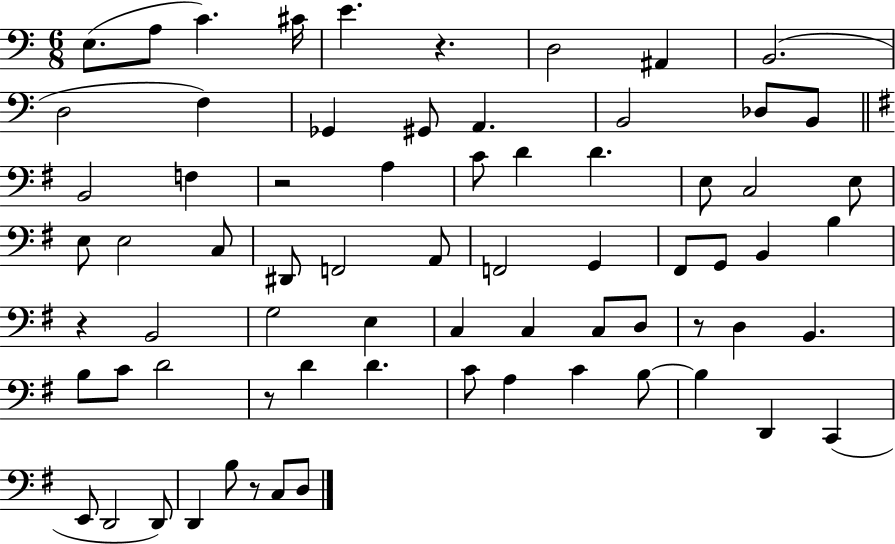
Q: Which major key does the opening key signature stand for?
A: C major